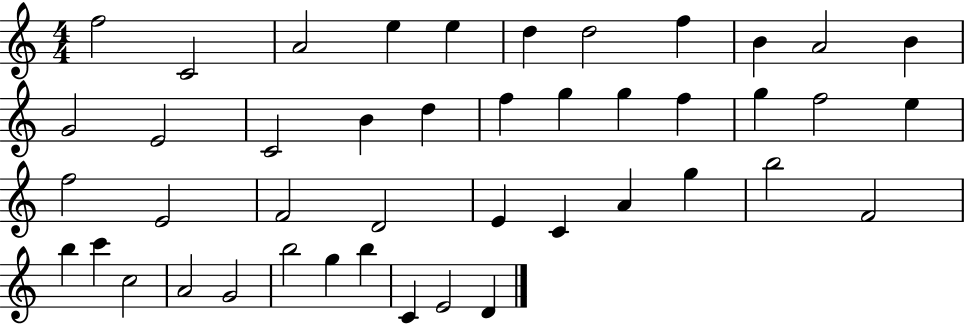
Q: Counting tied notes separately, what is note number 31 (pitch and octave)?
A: G5